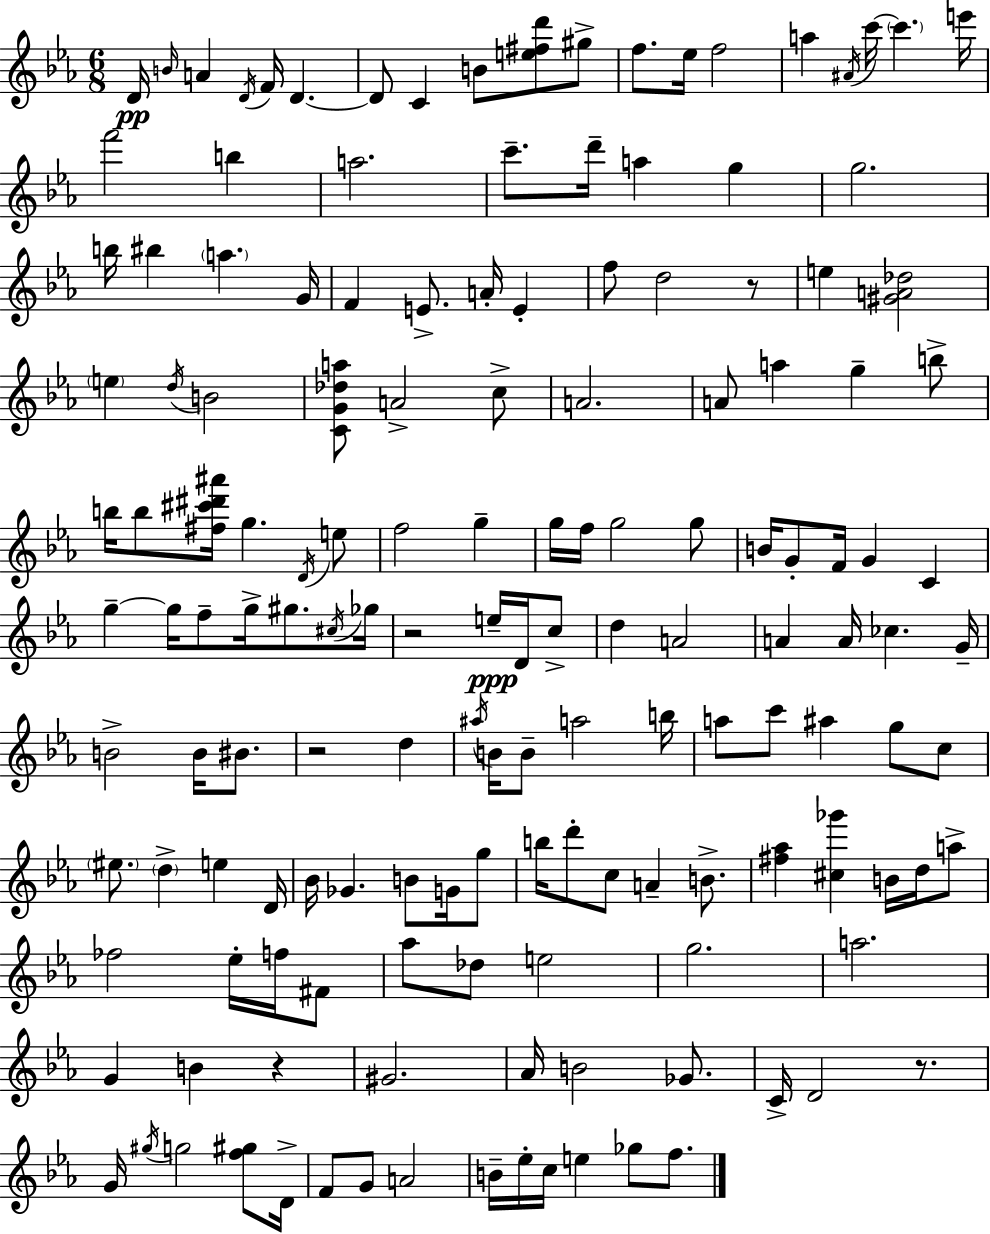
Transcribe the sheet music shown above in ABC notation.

X:1
T:
M:6/8
L:1/8
K:Eb
!pp!D/2 {=B/2} =A2 {/D/2} F/2 D3- | D C2 =B [=e^fd'] !accent!^g | f3/2 e/2 f4 | =a2 {/^A/2} c'/2- c'3 =e'/2 |
f'4 =b2 | =a6 | !tenuto!c'3/2 !tenuto!d'/2 =a2 g2 | g6 |
=b/2 ^b2 =a3 G/2 | F2 !accent!=E3/2 .=A/2 .=E2 | f d4 z | =e2 [^G=A_d]4 |
=e2 {/d/2} =B4 | [CG_d=a] !accent!=A4 !accent!c | =A6 | =A =a2 !tenuto!g2 !accent!=b |
=b/2 =b [^f^c'^d'^a']/2 g3 {/=D/2} =e | f4 !tenuto!g2 | g/2 f/2 g4 g | =B/2 .G F/2 G2 C2 |
!tenuto!g2- g/2 !tenuto!f !accent!g/2 ^g3/2 {/^c/2} _g/2 | z4 !ppp!!tenuto!=e/2 D/2 !accent!c | d2 =A4 | =A2 =A/2 _c3 !tenuto!G/2 |
!accent!=B4 =B/2 ^B3/2 | z4 d2 | {/^a/2} =B/2 !tenuto!=B =a4 =b/2 | =a c' ^a2 g c |
^e3/2 !accent!d2 =e2 D/2 | B/2 _G3 =B =G/2 =g | =b/2 .d' c !tenuto!=A2 !accent!=B3/2 | [^fa]2 [^c_g']2 =B/2 d/2 !accent!=a |
_f4 .e/2 =f/2 ^F | a _d =e4 | g6 | =a6 |
G2 =B2 z2 | ^G6 | A/2 =B4 _G3/2 | !accent!C/2 D4 z3/2 |
G/2 {/^g/2} =g4 [f^g] !accent!D/2 | F G =A4 | !tenuto!=B/2 .e/2 c/2 =e2 _g f3/2 |]